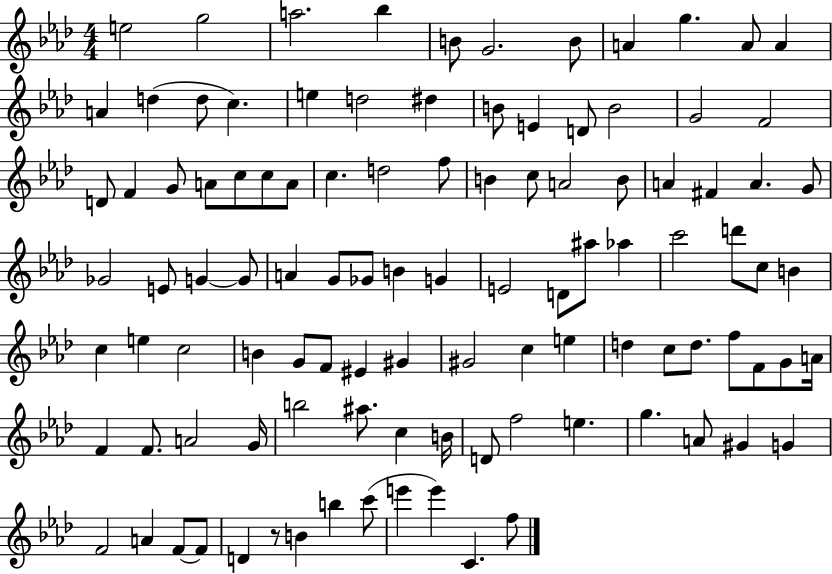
{
  \clef treble
  \numericTimeSignature
  \time 4/4
  \key aes \major
  e''2 g''2 | a''2. bes''4 | b'8 g'2. b'8 | a'4 g''4. a'8 a'4 | \break a'4 d''4( d''8 c''4.) | e''4 d''2 dis''4 | b'8 e'4 d'8 b'2 | g'2 f'2 | \break d'8 f'4 g'8 a'8 c''8 c''8 a'8 | c''4. d''2 f''8 | b'4 c''8 a'2 b'8 | a'4 fis'4 a'4. g'8 | \break ges'2 e'8 g'4~ g'8 | a'4 g'8 ges'8 b'4 g'4 | e'2 d'8 ais''8 aes''4 | c'''2 d'''8 c''8 b'4 | \break c''4 e''4 c''2 | b'4 g'8 f'8 eis'4 gis'4 | gis'2 c''4 e''4 | d''4 c''8 d''8. f''8 f'8 g'8 a'16 | \break f'4 f'8. a'2 g'16 | b''2 ais''8. c''4 b'16 | d'8 f''2 e''4. | g''4. a'8 gis'4 g'4 | \break f'2 a'4 f'8~ f'8 | d'4 r8 b'4 b''4 c'''8( | e'''4 e'''4) c'4. f''8 | \bar "|."
}